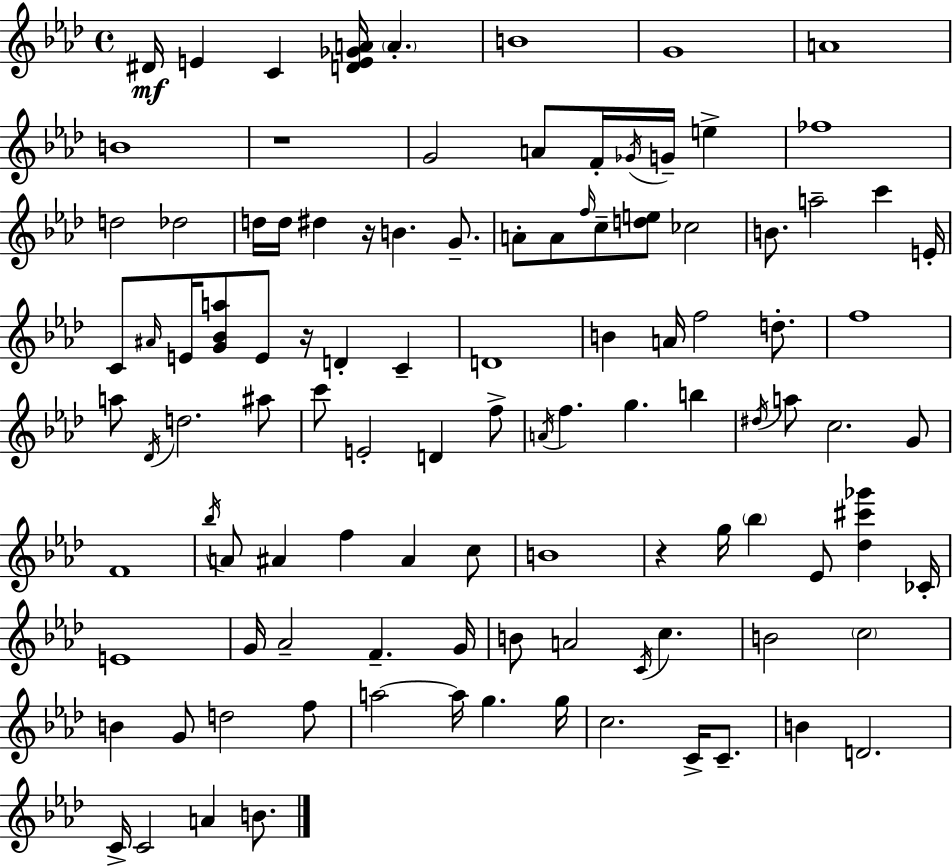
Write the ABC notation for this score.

X:1
T:
M:C
L:1/8
K:Fm
!mf!^D/2 =E2 C2 [=D=E_G=A]/2 .=A3 | =B8 | G8 | =A8 |
=B8 | z8 | G4 =A .F/2 {/_G/2} !tenuto!=G/2 !accent!=e2 | _f8 |
=d4 _d4 | =d/2 =d/2 ^d2 z/2 =B3 !tenuto!G3/2 | .=A =A {f/2} !tenuto!c [=d=e] _c4 | =B3/2 !tenuto!=a4 c'2 .=E/2 |
C {^A/2} =E/2 [GB=a] =E z/2 .=D2 !tenuto!C2 | =D8 | =B2 =A/2 f4 .=d3/2 | f8 |
=a {/D/2} =d6 ^a | c' .=E4 =D2 !accent!f | {/=A/2} f3 g3 =b2 | {/^d/2} =a c6 G |
F8 | {/b/2} =A ^A2 f2 ^A2 c | =B8 | z2 g/2 b2 E [d^c'_g']2 ._C/2 |
=E8 | G/2 !tenuto!A4 !tenuto!F3 G/2 | =B =A4 {/C/2} c3 | =B4 c4 |
=B2 G =d4 f | =a4- =a/2 g3 g/2 | c6 !accent!C/2 !tenuto!C3/2 | =B2 =D6 |
!accent!C/2 C4 =A2 =B3/2 |]